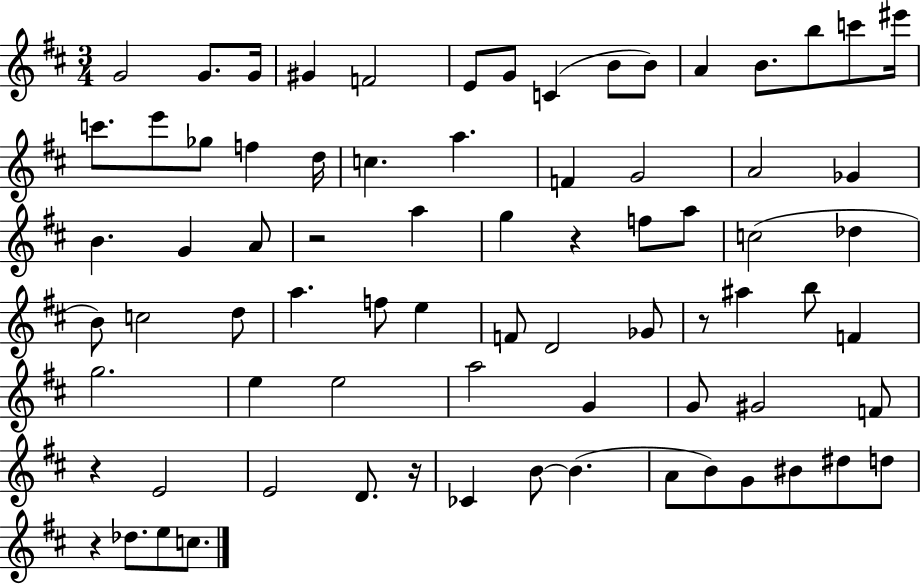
G4/h G4/e. G4/s G#4/q F4/h E4/e G4/e C4/q B4/e B4/e A4/q B4/e. B5/e C6/e E#6/s C6/e. E6/e Gb5/e F5/q D5/s C5/q. A5/q. F4/q G4/h A4/h Gb4/q B4/q. G4/q A4/e R/h A5/q G5/q R/q F5/e A5/e C5/h Db5/q B4/e C5/h D5/e A5/q. F5/e E5/q F4/e D4/h Gb4/e R/e A#5/q B5/e F4/q G5/h. E5/q E5/h A5/h G4/q G4/e G#4/h F4/e R/q E4/h E4/h D4/e. R/s Cb4/q B4/e B4/q. A4/e B4/e G4/e B#4/e D#5/e D5/e R/q Db5/e. E5/e C5/e.